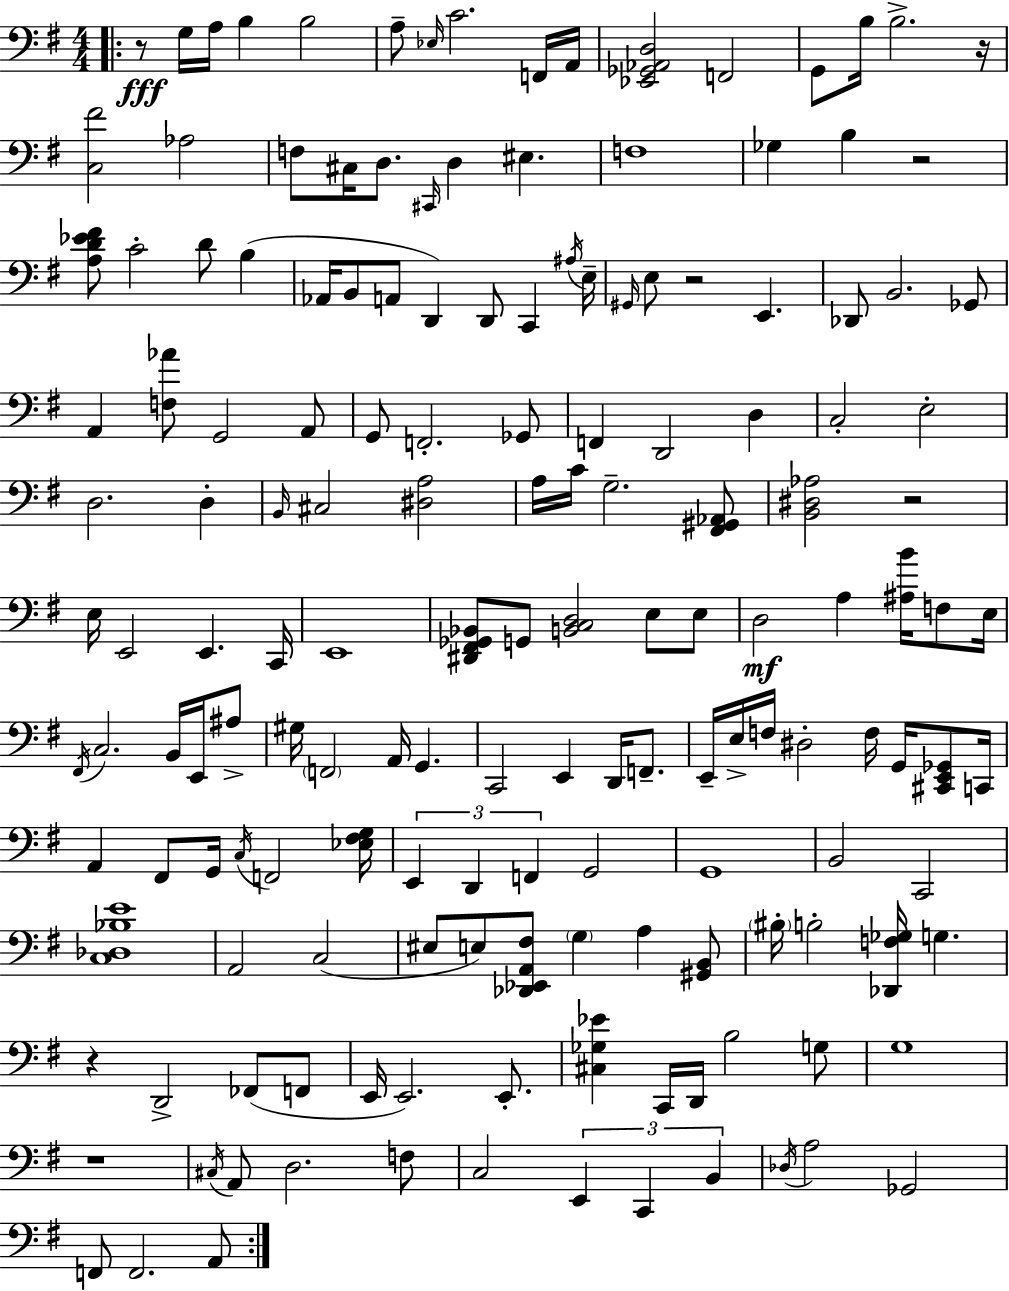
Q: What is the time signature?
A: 4/4